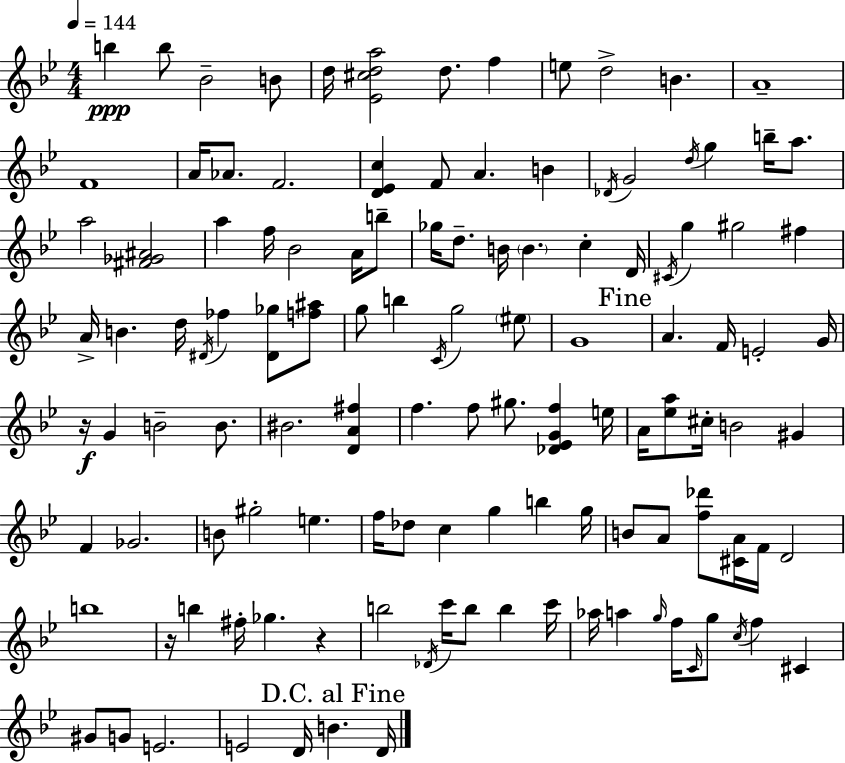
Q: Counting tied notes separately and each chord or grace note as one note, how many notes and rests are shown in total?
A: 121